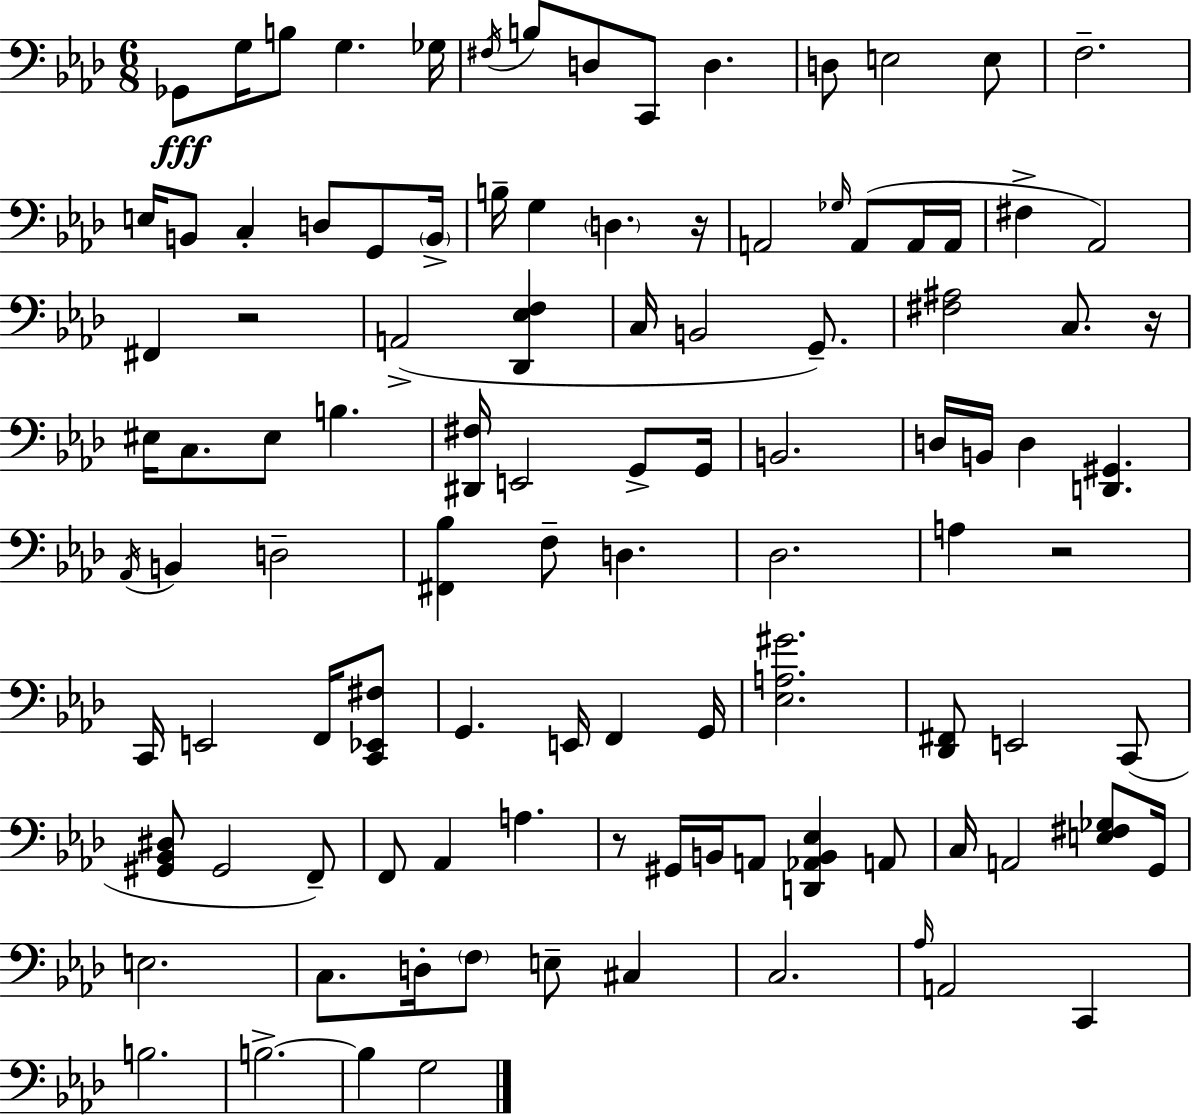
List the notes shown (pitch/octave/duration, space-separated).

Gb2/e G3/s B3/e G3/q. Gb3/s {F#3/s} B3/e D3/e C2/e D3/q. D3/e E3/h E3/e F3/h. E3/s B2/e C3/q D3/e G2/e B2/s B3/s G3/q D3/q. R/s A2/h {Gb3/s} A2/e A2/s A2/s F#3/q Ab2/h F#2/q R/h A2/h [Db2,Eb3,F3]/q C3/s B2/h G2/e. [F#3,A#3]/h C3/e. R/s E#3/s C3/e. E#3/e B3/q. [D#2,F#3]/s E2/h G2/e G2/s B2/h. D3/s B2/s D3/q [D2,G#2]/q. {Ab2/s} B2/q D3/h [F#2,Bb3]/q F3/e D3/q. Db3/h. A3/q R/h C2/s E2/h F2/s [C2,Eb2,F#3]/e G2/q. E2/s F2/q G2/s [Eb3,A3,G#4]/h. [Db2,F#2]/e E2/h C2/e [G#2,Bb2,D#3]/e G#2/h F2/e F2/e Ab2/q A3/q. R/e G#2/s B2/s A2/e [D2,Ab2,B2,Eb3]/q A2/e C3/s A2/h [E3,F#3,Gb3]/e G2/s E3/h. C3/e. D3/s F3/e E3/e C#3/q C3/h. {Ab3/s} A2/h C2/q B3/h. B3/h. B3/q G3/h